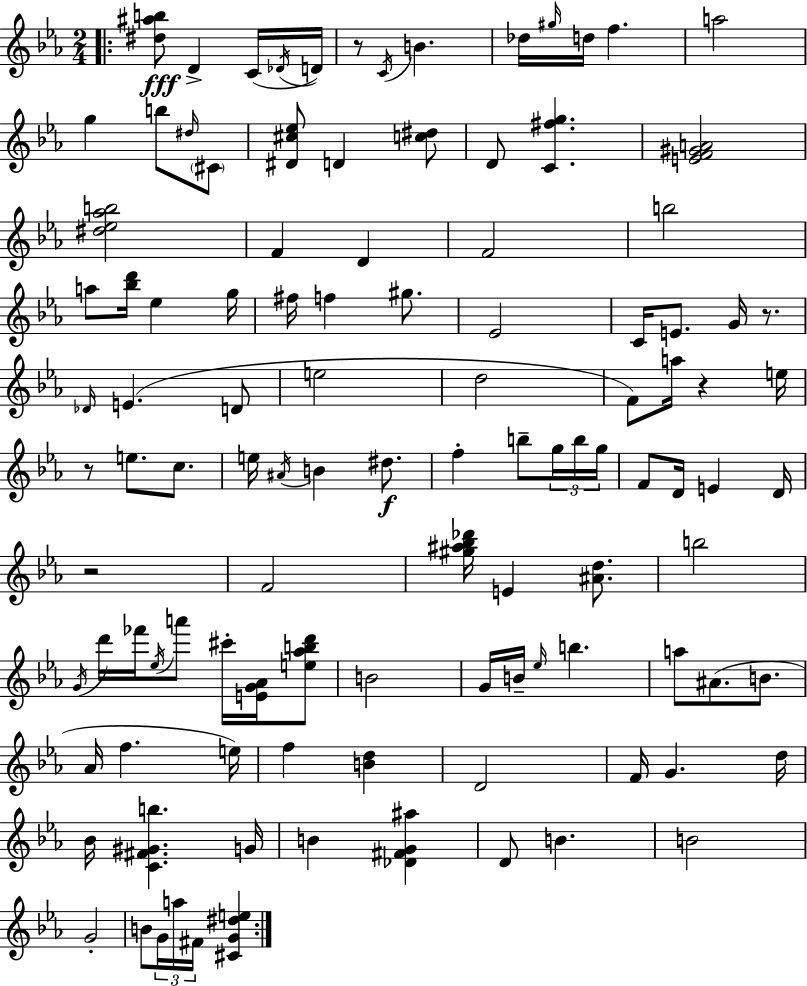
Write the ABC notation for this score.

X:1
T:
M:2/4
L:1/8
K:Eb
|: !fff![^d^a=b] !accent!=D2 (C/2 {/_D/2} =D/2) | z {/C/2} =B3 | _d/2 {^g/2} =d/2 f3 | =a4 |
g2 =b {^d/2} ^C | [^D^ce] =D2 [=c^d] | D [C^fg]3 | [=EF^G=A]4 |
[^dea=b]4 | F2 D2 | F4 | =b4 |
=a [bd']/2 e2 g/2 | ^f/2 =f2 ^g3/2 | E4 | C/2 =E3/2 G/2 z3/2 |
{_D/2} (=E3 =D | =e4 | d4 | F) =a/2 z2 =e/2 |
z =e3/2 c3/2 | =e/2 {/^A/2} =B2 !f!^d3/2 | .f2 !tenuto!=b (3g/2 =b/2 g/2 | F D/2 =E2 D/2 |
z4 | F4 | [^g^ab_d']/2 =E2 [^A=d]3/2 | =b4 |
{/G/2} d'/2 _f'/2 {/e/2} =a' .^c'/2 [=EG_A]/2 [=e_a=bd'] | =B4 | G/2 !tenuto!=B/2 {e/2} =b3 | =a (^A3/2 =B3/2 |
A/2 f3 =e/2) | f2 [=Bd]2 | D4 | F/2 G3 d/2 |
B/2 [C^F^G=b]3 =G/2 | =B2 [_D^FG^a]2 | D =B3 | =B4 |
.G4 | =B (3G/2 =a/2 ^F/2 [^CG^d=e]2 :|